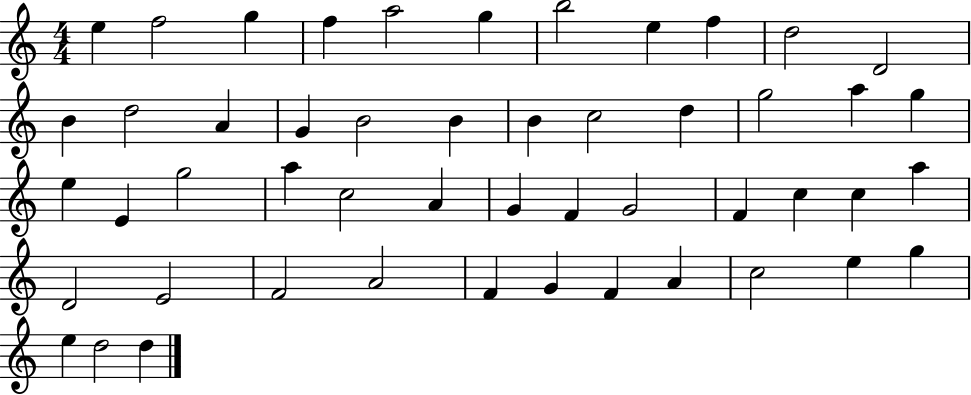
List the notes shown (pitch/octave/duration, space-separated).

E5/q F5/h G5/q F5/q A5/h G5/q B5/h E5/q F5/q D5/h D4/h B4/q D5/h A4/q G4/q B4/h B4/q B4/q C5/h D5/q G5/h A5/q G5/q E5/q E4/q G5/h A5/q C5/h A4/q G4/q F4/q G4/h F4/q C5/q C5/q A5/q D4/h E4/h F4/h A4/h F4/q G4/q F4/q A4/q C5/h E5/q G5/q E5/q D5/h D5/q